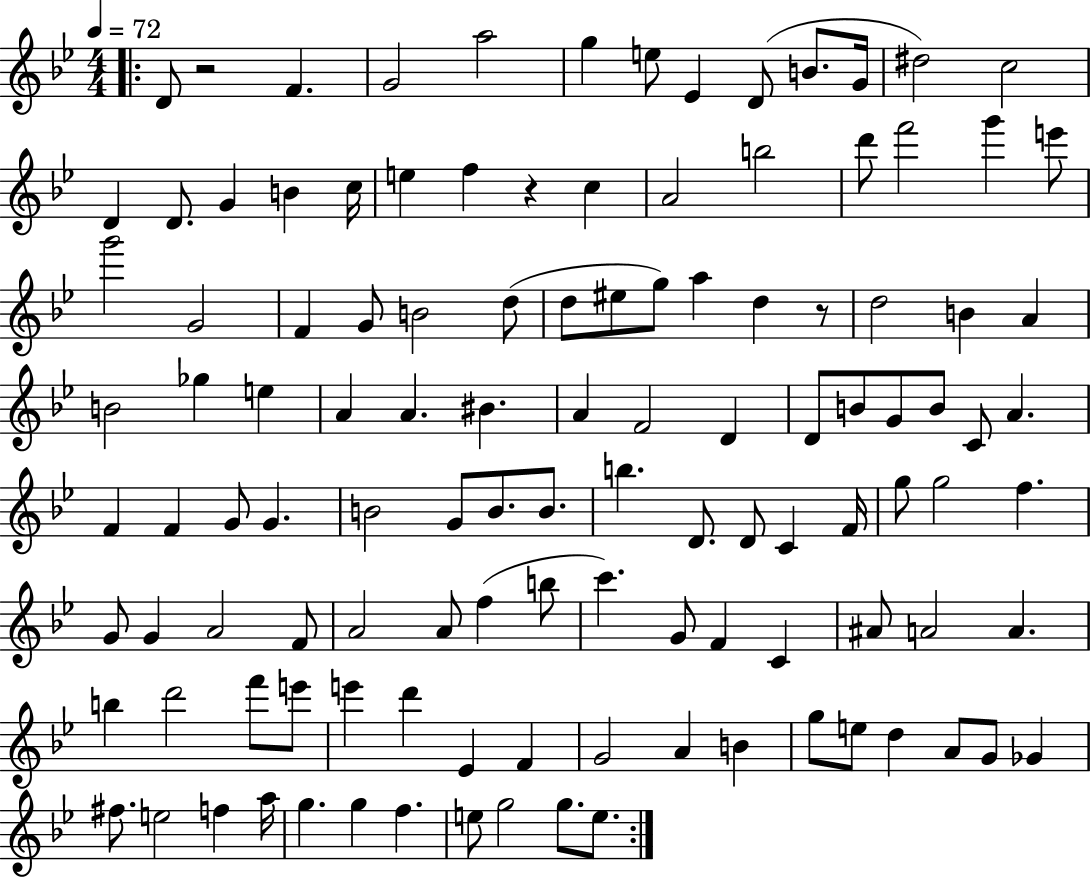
{
  \clef treble
  \numericTimeSignature
  \time 4/4
  \key bes \major
  \tempo 4 = 72
  \repeat volta 2 { \bar ".|:" d'8 r2 f'4. | g'2 a''2 | g''4 e''8 ees'4 d'8( b'8. g'16 | dis''2) c''2 | \break d'4 d'8. g'4 b'4 c''16 | e''4 f''4 r4 c''4 | a'2 b''2 | d'''8 f'''2 g'''4 e'''8 | \break g'''2 g'2 | f'4 g'8 b'2 d''8( | d''8 eis''8 g''8) a''4 d''4 r8 | d''2 b'4 a'4 | \break b'2 ges''4 e''4 | a'4 a'4. bis'4. | a'4 f'2 d'4 | d'8 b'8 g'8 b'8 c'8 a'4. | \break f'4 f'4 g'8 g'4. | b'2 g'8 b'8. b'8. | b''4. d'8. d'8 c'4 f'16 | g''8 g''2 f''4. | \break g'8 g'4 a'2 f'8 | a'2 a'8 f''4( b''8 | c'''4.) g'8 f'4 c'4 | ais'8 a'2 a'4. | \break b''4 d'''2 f'''8 e'''8 | e'''4 d'''4 ees'4 f'4 | g'2 a'4 b'4 | g''8 e''8 d''4 a'8 g'8 ges'4 | \break fis''8. e''2 f''4 a''16 | g''4. g''4 f''4. | e''8 g''2 g''8. e''8. | }
}